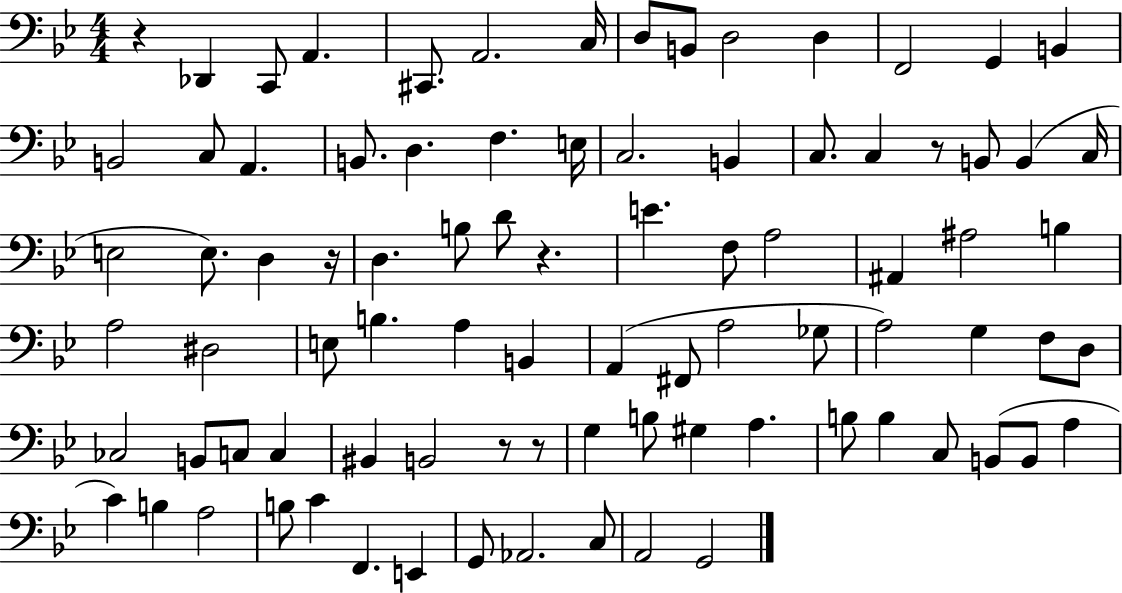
X:1
T:
M:4/4
L:1/8
K:Bb clef=bass
z2 _D,,2 C,, A,,3 | ^C,,3/2 A,,6 =C,/2 | D, =B,, D,4 D,2 | F,,4 G,,2 =B,,2 |
=B,,4 C, A,,3 | =B,,3/2 D,3 F,3 =E,/2 | C,6 =B,,2 | C,3/2 C,2 z =B,, (=B,,2 C,/2 |
=E,4 =E,3/2) D,2 z/2 | D,3 =B, D z3 | =E3 F, A,4 | ^A,,2 ^A,4 =B,2 |
A,4 ^D,4 | =E, =B,3 A,2 =B,,2 | (A,,2 ^F,, A,4 _G, | A,4) G,2 F, D, |
_C,4 =B,, =C, =C,2 | ^B,,2 =B,,4 z z | G,2 =B, ^G,2 A,3 | =B, =B,2 C, (=B,, =B,, A,2 |
C2) =B,2 A,4 | =B, C2 F,,3 =E,,2 | G,, _A,,6 C, | A,,4 G,,4 |]